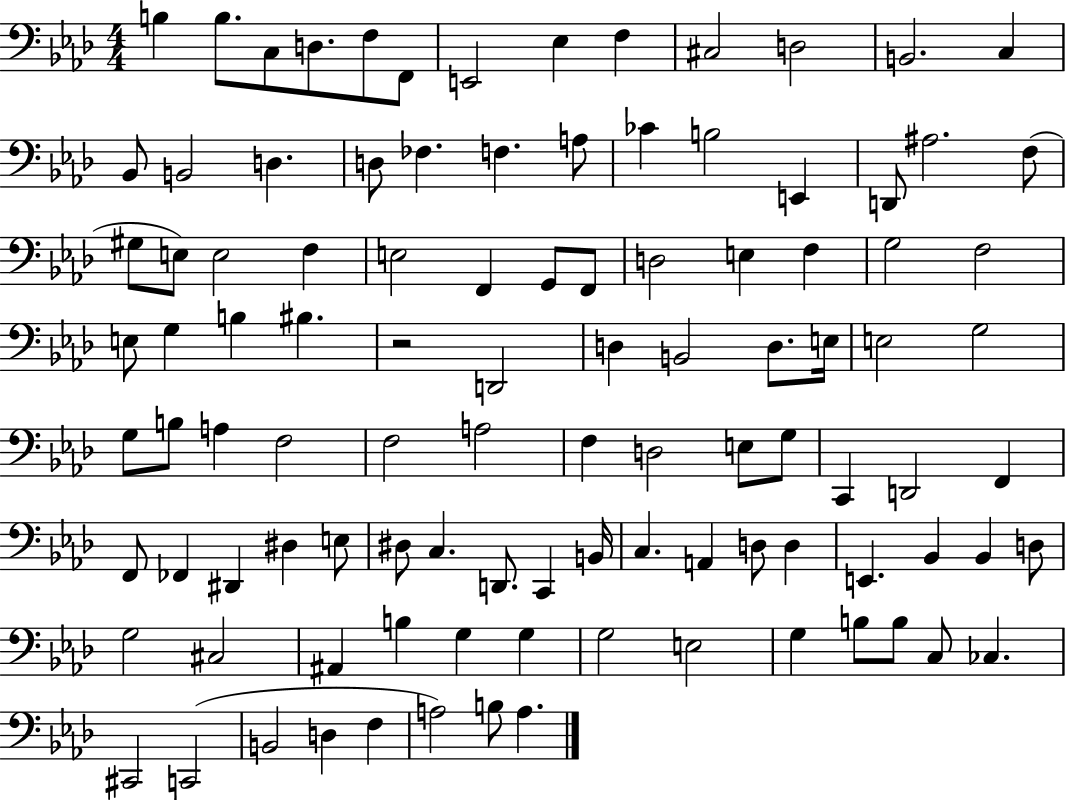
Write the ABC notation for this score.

X:1
T:
M:4/4
L:1/8
K:Ab clef=bass
=B,2 =B,3/2 C, =D,3/2 F, F,, | =E,,4 _E,2 F,2 | ^C,4 =D,4 | =B,,6 C,2 |
B,, =B,,4 =D,3 | =D, _F,3 =F,3 =A, | _C2 =B,4 =E,,2 | =D,, ^A,6 (F, |
^G, =E,) =E,4 F,2 | =E,4 F,,2 G,, F,, | =D,4 =E,2 F,2 | G,4 F,4 |
=E, G,2 =B,2 ^B,3 | z4 =D,,4 | =D,2 =B,,4 =D,3/2 =E,/2 | =E,4 G,4 |
G, =B, =A,2 F,4 | F,4 =A,4 | F,2 =D,4 =E, G, | C,,2 =D,,4 F,,2 |
F,, _F,,2 ^D,,2 ^D,2 =E, | ^D, C,3 =D,,3/2 C,,2 =B,,/2 | C,3 =A,,2 =D, =D,2 | =E,,3 B,,2 B,,2 =D, |
G,4 ^C,4 | ^A,,2 =B,2 G,2 G,2 | G,4 =E,4 | G,2 =B, =B, C, _C,3 |
^C,,4 (=C,,4 | =B,,4 =D,2 F,2 | =A,4) =B, =A,3 |]